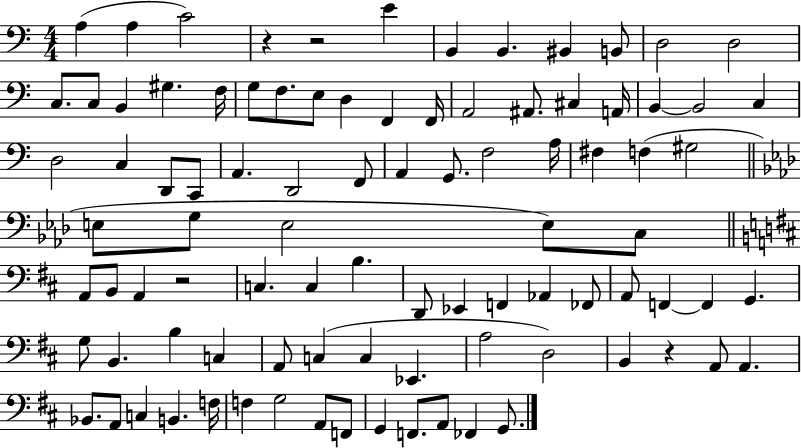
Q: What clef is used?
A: bass